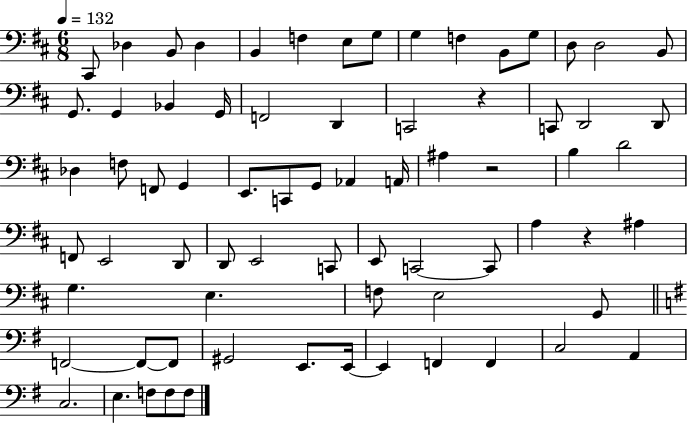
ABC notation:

X:1
T:
M:6/8
L:1/8
Q:1/4=132
K:D clef=bass
C,, _D,2 B,, _D,2 | B,,2 =F,2 E, G, | G,2 =F,2 B,, G, | D, D,4 B,, |
G,,3/2 G,,2 _B,,2 G,,/2 | =F,,4 D,,2 | =C,,4 z2 | =C,, D,,4 D,, |
_D,2 =F, =F,, G,,2 | E,,3/2 =C,, G,, _A,,2 =A,,/2 | ^A,2 z4 | B,2 D4 |
=F,, E,,4 D,, | D,, E,,4 =C,, | E,, =C,,4- =C,, | A,2 z2 ^A,2 |
G,3 E,3 | =F, E,4 G,, ||
K:Em clef=bass
=F,,4- =F,,- =F,, | ^G,,4 E,,3/2 E,,/2- | E,,2 =F,,2 =F,,2 | C,4 A,,2 |
C,6 | E,3 =F, =F, =F, |]